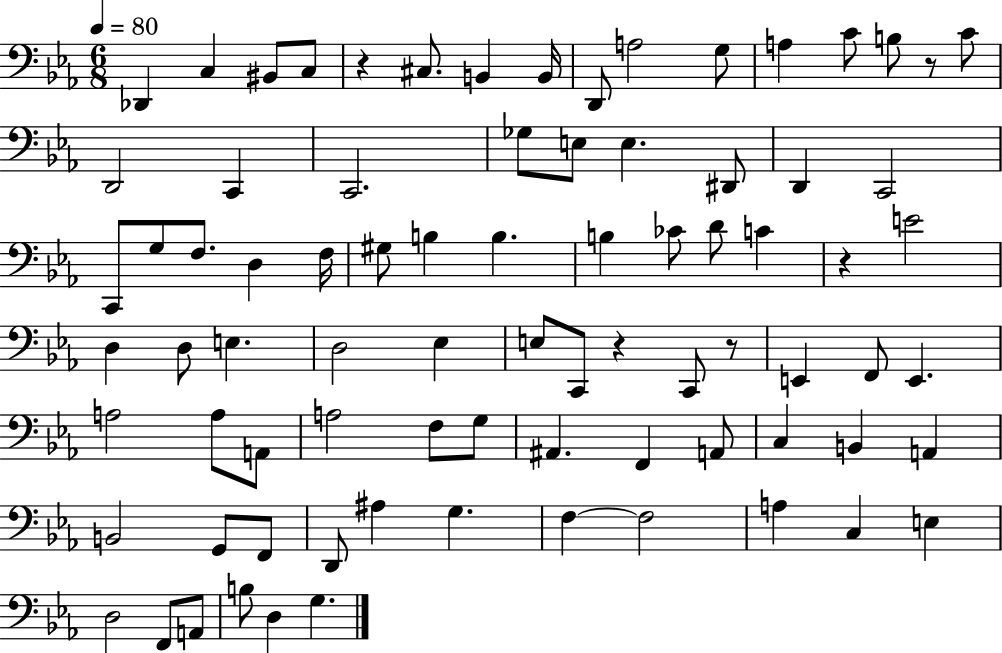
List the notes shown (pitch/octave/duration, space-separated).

Db2/q C3/q B#2/e C3/e R/q C#3/e. B2/q B2/s D2/e A3/h G3/e A3/q C4/e B3/e R/e C4/e D2/h C2/q C2/h. Gb3/e E3/e E3/q. D#2/e D2/q C2/h C2/e G3/e F3/e. D3/q F3/s G#3/e B3/q B3/q. B3/q Cb4/e D4/e C4/q R/q E4/h D3/q D3/e E3/q. D3/h Eb3/q E3/e C2/e R/q C2/e R/e E2/q F2/e E2/q. A3/h A3/e A2/e A3/h F3/e G3/e A#2/q. F2/q A2/e C3/q B2/q A2/q B2/h G2/e F2/e D2/e A#3/q G3/q. F3/q F3/h A3/q C3/q E3/q D3/h F2/e A2/e B3/e D3/q G3/q.